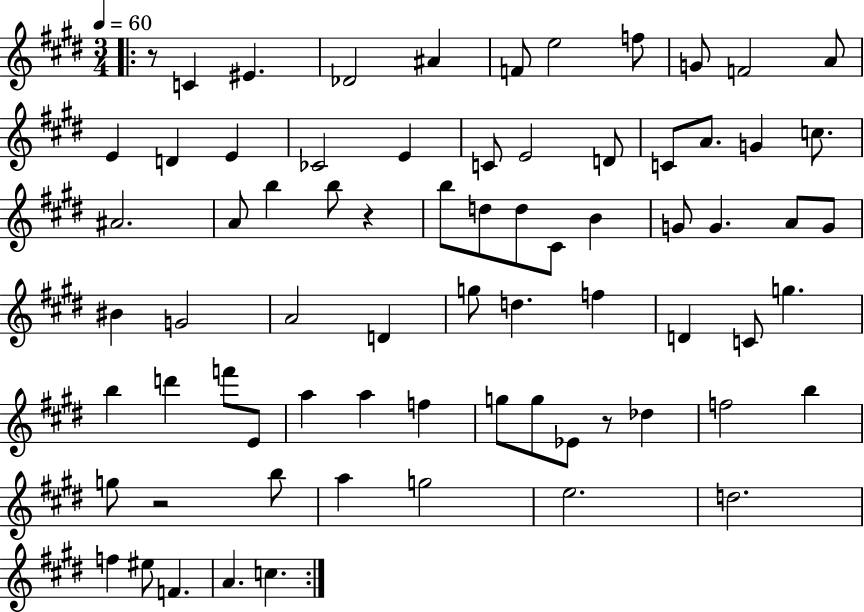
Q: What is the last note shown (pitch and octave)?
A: C5